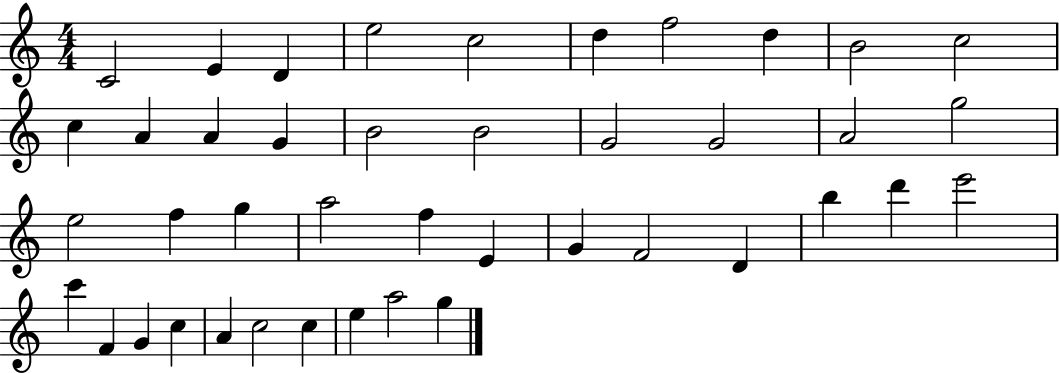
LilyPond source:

{
  \clef treble
  \numericTimeSignature
  \time 4/4
  \key c \major
  c'2 e'4 d'4 | e''2 c''2 | d''4 f''2 d''4 | b'2 c''2 | \break c''4 a'4 a'4 g'4 | b'2 b'2 | g'2 g'2 | a'2 g''2 | \break e''2 f''4 g''4 | a''2 f''4 e'4 | g'4 f'2 d'4 | b''4 d'''4 e'''2 | \break c'''4 f'4 g'4 c''4 | a'4 c''2 c''4 | e''4 a''2 g''4 | \bar "|."
}